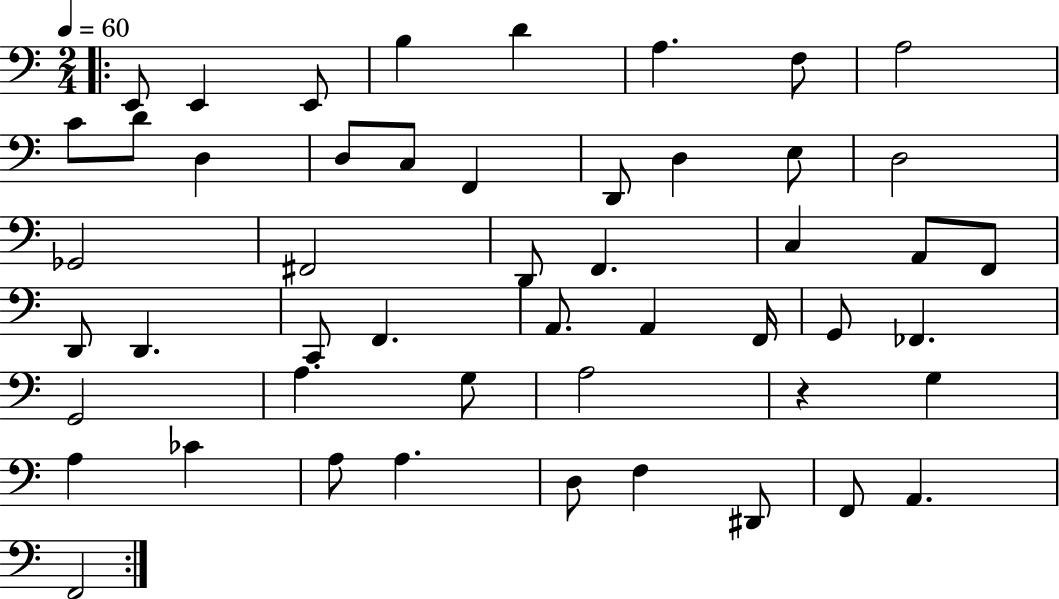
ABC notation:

X:1
T:
M:2/4
L:1/8
Q:1/4=60
K:C clef=bass
|: E,, E,,2 E,, | B,2 D2 | A,3 F, | A,4 |
C D D,2 | D, C, F,,2 | D,, D,2 E, | D,4 |
_G,,4 | ^F,,4 | D,, F,,3 | C,2 A,, F,, |
D,, D,,3 | C,, F,,3 | A,,3/2 A,,2 F,,/2 | G,, _F,,3 |
G,,4 | A,3 G, | A,4 | z2 G,2 |
A,2 _C2 | A, A,3 | D, F,2 ^D,, | F,, A,,3 |
F,,4 :|